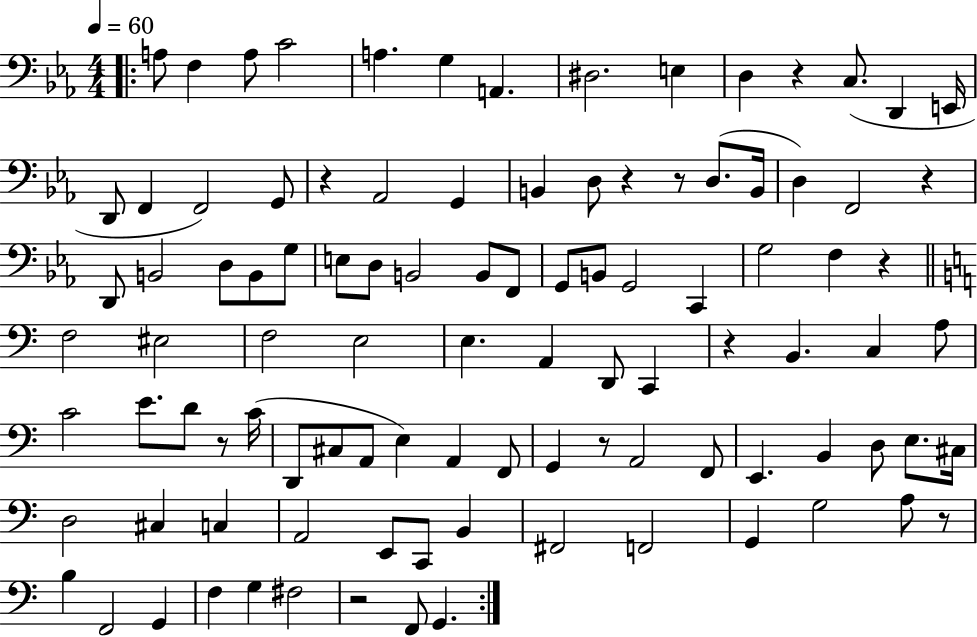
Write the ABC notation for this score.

X:1
T:
M:4/4
L:1/8
Q:1/4=60
K:Eb clef=bass
|: =A, F,2 =A, C4 | =A,3 G,2 =A,,3 | ^D,6 =E,2 | D,2 z2 (C,3/2 D,,2 =E,,/2 |
D,, F,,2 F,,4) G,, | z2 A,,4 G,,2 | =B,,2 D, z2 z (D,3/2 =B,,/2 | D,2) F,,4 z2 |
D,, =B,,4 D, =B,, G, | =E, D, =B,,4 =B,, F,, | G,, =B,, G,,4 C,,2 | G,4 F,2 z2 ||
K:C clef=bass
F,4 ^E,4 | F,4 E,4 | E,3 A,,2 D,, C,,2 | z2 B,,3 C,2 A, |
C4 E3/2 D z (C/2 | D,, ^C, A,, E,2) A,,2 F,, | G,,2 z A,,4 F,, | E,,3 B,,2 D, E,3/2 ^C,/2 |
D,4 ^C,2 =C,2 | A,,4 E,, C,, B,,2 | ^F,,4 =F,,4 | G,,2 G,4 A, z |
B,2 F,,4 G,,2 | F,2 G,2 ^F,4 | z4 F,, G,,3 :|